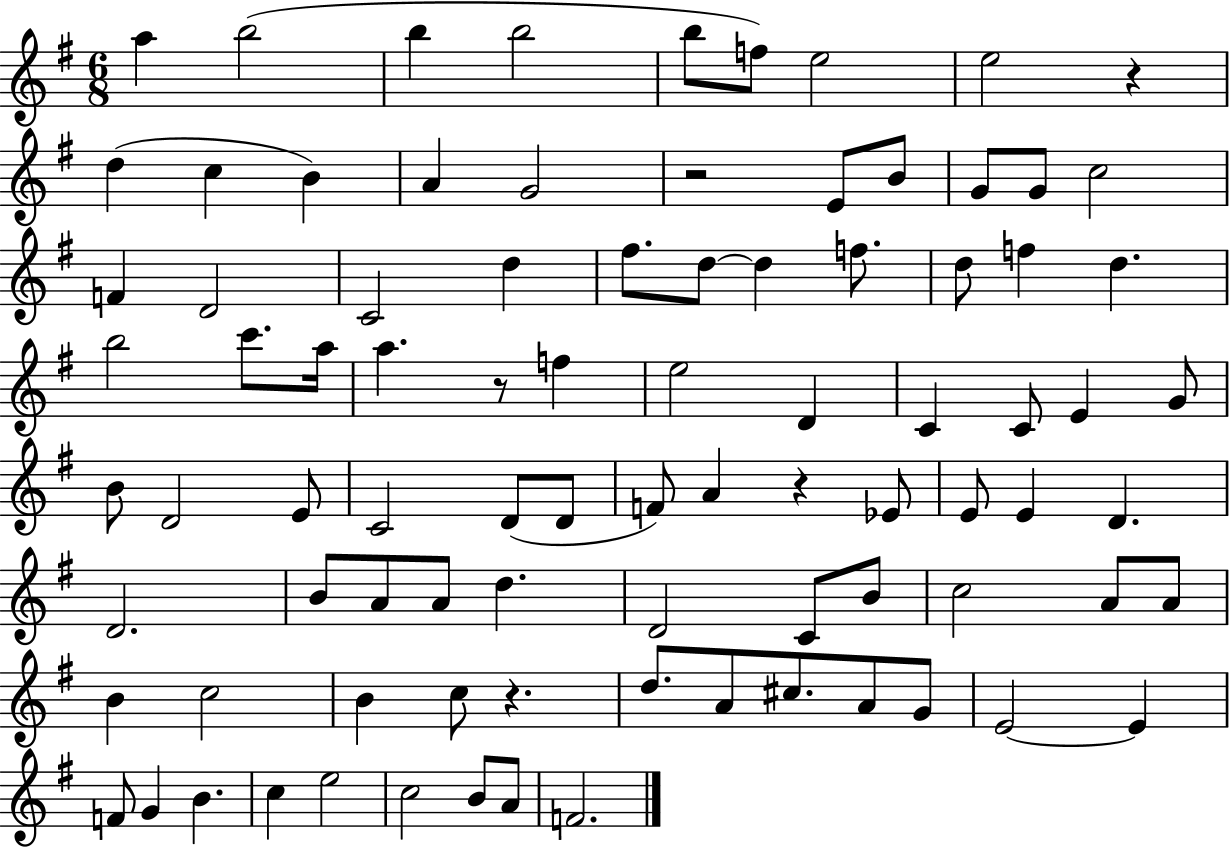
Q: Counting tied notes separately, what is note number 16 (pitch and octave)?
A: G4